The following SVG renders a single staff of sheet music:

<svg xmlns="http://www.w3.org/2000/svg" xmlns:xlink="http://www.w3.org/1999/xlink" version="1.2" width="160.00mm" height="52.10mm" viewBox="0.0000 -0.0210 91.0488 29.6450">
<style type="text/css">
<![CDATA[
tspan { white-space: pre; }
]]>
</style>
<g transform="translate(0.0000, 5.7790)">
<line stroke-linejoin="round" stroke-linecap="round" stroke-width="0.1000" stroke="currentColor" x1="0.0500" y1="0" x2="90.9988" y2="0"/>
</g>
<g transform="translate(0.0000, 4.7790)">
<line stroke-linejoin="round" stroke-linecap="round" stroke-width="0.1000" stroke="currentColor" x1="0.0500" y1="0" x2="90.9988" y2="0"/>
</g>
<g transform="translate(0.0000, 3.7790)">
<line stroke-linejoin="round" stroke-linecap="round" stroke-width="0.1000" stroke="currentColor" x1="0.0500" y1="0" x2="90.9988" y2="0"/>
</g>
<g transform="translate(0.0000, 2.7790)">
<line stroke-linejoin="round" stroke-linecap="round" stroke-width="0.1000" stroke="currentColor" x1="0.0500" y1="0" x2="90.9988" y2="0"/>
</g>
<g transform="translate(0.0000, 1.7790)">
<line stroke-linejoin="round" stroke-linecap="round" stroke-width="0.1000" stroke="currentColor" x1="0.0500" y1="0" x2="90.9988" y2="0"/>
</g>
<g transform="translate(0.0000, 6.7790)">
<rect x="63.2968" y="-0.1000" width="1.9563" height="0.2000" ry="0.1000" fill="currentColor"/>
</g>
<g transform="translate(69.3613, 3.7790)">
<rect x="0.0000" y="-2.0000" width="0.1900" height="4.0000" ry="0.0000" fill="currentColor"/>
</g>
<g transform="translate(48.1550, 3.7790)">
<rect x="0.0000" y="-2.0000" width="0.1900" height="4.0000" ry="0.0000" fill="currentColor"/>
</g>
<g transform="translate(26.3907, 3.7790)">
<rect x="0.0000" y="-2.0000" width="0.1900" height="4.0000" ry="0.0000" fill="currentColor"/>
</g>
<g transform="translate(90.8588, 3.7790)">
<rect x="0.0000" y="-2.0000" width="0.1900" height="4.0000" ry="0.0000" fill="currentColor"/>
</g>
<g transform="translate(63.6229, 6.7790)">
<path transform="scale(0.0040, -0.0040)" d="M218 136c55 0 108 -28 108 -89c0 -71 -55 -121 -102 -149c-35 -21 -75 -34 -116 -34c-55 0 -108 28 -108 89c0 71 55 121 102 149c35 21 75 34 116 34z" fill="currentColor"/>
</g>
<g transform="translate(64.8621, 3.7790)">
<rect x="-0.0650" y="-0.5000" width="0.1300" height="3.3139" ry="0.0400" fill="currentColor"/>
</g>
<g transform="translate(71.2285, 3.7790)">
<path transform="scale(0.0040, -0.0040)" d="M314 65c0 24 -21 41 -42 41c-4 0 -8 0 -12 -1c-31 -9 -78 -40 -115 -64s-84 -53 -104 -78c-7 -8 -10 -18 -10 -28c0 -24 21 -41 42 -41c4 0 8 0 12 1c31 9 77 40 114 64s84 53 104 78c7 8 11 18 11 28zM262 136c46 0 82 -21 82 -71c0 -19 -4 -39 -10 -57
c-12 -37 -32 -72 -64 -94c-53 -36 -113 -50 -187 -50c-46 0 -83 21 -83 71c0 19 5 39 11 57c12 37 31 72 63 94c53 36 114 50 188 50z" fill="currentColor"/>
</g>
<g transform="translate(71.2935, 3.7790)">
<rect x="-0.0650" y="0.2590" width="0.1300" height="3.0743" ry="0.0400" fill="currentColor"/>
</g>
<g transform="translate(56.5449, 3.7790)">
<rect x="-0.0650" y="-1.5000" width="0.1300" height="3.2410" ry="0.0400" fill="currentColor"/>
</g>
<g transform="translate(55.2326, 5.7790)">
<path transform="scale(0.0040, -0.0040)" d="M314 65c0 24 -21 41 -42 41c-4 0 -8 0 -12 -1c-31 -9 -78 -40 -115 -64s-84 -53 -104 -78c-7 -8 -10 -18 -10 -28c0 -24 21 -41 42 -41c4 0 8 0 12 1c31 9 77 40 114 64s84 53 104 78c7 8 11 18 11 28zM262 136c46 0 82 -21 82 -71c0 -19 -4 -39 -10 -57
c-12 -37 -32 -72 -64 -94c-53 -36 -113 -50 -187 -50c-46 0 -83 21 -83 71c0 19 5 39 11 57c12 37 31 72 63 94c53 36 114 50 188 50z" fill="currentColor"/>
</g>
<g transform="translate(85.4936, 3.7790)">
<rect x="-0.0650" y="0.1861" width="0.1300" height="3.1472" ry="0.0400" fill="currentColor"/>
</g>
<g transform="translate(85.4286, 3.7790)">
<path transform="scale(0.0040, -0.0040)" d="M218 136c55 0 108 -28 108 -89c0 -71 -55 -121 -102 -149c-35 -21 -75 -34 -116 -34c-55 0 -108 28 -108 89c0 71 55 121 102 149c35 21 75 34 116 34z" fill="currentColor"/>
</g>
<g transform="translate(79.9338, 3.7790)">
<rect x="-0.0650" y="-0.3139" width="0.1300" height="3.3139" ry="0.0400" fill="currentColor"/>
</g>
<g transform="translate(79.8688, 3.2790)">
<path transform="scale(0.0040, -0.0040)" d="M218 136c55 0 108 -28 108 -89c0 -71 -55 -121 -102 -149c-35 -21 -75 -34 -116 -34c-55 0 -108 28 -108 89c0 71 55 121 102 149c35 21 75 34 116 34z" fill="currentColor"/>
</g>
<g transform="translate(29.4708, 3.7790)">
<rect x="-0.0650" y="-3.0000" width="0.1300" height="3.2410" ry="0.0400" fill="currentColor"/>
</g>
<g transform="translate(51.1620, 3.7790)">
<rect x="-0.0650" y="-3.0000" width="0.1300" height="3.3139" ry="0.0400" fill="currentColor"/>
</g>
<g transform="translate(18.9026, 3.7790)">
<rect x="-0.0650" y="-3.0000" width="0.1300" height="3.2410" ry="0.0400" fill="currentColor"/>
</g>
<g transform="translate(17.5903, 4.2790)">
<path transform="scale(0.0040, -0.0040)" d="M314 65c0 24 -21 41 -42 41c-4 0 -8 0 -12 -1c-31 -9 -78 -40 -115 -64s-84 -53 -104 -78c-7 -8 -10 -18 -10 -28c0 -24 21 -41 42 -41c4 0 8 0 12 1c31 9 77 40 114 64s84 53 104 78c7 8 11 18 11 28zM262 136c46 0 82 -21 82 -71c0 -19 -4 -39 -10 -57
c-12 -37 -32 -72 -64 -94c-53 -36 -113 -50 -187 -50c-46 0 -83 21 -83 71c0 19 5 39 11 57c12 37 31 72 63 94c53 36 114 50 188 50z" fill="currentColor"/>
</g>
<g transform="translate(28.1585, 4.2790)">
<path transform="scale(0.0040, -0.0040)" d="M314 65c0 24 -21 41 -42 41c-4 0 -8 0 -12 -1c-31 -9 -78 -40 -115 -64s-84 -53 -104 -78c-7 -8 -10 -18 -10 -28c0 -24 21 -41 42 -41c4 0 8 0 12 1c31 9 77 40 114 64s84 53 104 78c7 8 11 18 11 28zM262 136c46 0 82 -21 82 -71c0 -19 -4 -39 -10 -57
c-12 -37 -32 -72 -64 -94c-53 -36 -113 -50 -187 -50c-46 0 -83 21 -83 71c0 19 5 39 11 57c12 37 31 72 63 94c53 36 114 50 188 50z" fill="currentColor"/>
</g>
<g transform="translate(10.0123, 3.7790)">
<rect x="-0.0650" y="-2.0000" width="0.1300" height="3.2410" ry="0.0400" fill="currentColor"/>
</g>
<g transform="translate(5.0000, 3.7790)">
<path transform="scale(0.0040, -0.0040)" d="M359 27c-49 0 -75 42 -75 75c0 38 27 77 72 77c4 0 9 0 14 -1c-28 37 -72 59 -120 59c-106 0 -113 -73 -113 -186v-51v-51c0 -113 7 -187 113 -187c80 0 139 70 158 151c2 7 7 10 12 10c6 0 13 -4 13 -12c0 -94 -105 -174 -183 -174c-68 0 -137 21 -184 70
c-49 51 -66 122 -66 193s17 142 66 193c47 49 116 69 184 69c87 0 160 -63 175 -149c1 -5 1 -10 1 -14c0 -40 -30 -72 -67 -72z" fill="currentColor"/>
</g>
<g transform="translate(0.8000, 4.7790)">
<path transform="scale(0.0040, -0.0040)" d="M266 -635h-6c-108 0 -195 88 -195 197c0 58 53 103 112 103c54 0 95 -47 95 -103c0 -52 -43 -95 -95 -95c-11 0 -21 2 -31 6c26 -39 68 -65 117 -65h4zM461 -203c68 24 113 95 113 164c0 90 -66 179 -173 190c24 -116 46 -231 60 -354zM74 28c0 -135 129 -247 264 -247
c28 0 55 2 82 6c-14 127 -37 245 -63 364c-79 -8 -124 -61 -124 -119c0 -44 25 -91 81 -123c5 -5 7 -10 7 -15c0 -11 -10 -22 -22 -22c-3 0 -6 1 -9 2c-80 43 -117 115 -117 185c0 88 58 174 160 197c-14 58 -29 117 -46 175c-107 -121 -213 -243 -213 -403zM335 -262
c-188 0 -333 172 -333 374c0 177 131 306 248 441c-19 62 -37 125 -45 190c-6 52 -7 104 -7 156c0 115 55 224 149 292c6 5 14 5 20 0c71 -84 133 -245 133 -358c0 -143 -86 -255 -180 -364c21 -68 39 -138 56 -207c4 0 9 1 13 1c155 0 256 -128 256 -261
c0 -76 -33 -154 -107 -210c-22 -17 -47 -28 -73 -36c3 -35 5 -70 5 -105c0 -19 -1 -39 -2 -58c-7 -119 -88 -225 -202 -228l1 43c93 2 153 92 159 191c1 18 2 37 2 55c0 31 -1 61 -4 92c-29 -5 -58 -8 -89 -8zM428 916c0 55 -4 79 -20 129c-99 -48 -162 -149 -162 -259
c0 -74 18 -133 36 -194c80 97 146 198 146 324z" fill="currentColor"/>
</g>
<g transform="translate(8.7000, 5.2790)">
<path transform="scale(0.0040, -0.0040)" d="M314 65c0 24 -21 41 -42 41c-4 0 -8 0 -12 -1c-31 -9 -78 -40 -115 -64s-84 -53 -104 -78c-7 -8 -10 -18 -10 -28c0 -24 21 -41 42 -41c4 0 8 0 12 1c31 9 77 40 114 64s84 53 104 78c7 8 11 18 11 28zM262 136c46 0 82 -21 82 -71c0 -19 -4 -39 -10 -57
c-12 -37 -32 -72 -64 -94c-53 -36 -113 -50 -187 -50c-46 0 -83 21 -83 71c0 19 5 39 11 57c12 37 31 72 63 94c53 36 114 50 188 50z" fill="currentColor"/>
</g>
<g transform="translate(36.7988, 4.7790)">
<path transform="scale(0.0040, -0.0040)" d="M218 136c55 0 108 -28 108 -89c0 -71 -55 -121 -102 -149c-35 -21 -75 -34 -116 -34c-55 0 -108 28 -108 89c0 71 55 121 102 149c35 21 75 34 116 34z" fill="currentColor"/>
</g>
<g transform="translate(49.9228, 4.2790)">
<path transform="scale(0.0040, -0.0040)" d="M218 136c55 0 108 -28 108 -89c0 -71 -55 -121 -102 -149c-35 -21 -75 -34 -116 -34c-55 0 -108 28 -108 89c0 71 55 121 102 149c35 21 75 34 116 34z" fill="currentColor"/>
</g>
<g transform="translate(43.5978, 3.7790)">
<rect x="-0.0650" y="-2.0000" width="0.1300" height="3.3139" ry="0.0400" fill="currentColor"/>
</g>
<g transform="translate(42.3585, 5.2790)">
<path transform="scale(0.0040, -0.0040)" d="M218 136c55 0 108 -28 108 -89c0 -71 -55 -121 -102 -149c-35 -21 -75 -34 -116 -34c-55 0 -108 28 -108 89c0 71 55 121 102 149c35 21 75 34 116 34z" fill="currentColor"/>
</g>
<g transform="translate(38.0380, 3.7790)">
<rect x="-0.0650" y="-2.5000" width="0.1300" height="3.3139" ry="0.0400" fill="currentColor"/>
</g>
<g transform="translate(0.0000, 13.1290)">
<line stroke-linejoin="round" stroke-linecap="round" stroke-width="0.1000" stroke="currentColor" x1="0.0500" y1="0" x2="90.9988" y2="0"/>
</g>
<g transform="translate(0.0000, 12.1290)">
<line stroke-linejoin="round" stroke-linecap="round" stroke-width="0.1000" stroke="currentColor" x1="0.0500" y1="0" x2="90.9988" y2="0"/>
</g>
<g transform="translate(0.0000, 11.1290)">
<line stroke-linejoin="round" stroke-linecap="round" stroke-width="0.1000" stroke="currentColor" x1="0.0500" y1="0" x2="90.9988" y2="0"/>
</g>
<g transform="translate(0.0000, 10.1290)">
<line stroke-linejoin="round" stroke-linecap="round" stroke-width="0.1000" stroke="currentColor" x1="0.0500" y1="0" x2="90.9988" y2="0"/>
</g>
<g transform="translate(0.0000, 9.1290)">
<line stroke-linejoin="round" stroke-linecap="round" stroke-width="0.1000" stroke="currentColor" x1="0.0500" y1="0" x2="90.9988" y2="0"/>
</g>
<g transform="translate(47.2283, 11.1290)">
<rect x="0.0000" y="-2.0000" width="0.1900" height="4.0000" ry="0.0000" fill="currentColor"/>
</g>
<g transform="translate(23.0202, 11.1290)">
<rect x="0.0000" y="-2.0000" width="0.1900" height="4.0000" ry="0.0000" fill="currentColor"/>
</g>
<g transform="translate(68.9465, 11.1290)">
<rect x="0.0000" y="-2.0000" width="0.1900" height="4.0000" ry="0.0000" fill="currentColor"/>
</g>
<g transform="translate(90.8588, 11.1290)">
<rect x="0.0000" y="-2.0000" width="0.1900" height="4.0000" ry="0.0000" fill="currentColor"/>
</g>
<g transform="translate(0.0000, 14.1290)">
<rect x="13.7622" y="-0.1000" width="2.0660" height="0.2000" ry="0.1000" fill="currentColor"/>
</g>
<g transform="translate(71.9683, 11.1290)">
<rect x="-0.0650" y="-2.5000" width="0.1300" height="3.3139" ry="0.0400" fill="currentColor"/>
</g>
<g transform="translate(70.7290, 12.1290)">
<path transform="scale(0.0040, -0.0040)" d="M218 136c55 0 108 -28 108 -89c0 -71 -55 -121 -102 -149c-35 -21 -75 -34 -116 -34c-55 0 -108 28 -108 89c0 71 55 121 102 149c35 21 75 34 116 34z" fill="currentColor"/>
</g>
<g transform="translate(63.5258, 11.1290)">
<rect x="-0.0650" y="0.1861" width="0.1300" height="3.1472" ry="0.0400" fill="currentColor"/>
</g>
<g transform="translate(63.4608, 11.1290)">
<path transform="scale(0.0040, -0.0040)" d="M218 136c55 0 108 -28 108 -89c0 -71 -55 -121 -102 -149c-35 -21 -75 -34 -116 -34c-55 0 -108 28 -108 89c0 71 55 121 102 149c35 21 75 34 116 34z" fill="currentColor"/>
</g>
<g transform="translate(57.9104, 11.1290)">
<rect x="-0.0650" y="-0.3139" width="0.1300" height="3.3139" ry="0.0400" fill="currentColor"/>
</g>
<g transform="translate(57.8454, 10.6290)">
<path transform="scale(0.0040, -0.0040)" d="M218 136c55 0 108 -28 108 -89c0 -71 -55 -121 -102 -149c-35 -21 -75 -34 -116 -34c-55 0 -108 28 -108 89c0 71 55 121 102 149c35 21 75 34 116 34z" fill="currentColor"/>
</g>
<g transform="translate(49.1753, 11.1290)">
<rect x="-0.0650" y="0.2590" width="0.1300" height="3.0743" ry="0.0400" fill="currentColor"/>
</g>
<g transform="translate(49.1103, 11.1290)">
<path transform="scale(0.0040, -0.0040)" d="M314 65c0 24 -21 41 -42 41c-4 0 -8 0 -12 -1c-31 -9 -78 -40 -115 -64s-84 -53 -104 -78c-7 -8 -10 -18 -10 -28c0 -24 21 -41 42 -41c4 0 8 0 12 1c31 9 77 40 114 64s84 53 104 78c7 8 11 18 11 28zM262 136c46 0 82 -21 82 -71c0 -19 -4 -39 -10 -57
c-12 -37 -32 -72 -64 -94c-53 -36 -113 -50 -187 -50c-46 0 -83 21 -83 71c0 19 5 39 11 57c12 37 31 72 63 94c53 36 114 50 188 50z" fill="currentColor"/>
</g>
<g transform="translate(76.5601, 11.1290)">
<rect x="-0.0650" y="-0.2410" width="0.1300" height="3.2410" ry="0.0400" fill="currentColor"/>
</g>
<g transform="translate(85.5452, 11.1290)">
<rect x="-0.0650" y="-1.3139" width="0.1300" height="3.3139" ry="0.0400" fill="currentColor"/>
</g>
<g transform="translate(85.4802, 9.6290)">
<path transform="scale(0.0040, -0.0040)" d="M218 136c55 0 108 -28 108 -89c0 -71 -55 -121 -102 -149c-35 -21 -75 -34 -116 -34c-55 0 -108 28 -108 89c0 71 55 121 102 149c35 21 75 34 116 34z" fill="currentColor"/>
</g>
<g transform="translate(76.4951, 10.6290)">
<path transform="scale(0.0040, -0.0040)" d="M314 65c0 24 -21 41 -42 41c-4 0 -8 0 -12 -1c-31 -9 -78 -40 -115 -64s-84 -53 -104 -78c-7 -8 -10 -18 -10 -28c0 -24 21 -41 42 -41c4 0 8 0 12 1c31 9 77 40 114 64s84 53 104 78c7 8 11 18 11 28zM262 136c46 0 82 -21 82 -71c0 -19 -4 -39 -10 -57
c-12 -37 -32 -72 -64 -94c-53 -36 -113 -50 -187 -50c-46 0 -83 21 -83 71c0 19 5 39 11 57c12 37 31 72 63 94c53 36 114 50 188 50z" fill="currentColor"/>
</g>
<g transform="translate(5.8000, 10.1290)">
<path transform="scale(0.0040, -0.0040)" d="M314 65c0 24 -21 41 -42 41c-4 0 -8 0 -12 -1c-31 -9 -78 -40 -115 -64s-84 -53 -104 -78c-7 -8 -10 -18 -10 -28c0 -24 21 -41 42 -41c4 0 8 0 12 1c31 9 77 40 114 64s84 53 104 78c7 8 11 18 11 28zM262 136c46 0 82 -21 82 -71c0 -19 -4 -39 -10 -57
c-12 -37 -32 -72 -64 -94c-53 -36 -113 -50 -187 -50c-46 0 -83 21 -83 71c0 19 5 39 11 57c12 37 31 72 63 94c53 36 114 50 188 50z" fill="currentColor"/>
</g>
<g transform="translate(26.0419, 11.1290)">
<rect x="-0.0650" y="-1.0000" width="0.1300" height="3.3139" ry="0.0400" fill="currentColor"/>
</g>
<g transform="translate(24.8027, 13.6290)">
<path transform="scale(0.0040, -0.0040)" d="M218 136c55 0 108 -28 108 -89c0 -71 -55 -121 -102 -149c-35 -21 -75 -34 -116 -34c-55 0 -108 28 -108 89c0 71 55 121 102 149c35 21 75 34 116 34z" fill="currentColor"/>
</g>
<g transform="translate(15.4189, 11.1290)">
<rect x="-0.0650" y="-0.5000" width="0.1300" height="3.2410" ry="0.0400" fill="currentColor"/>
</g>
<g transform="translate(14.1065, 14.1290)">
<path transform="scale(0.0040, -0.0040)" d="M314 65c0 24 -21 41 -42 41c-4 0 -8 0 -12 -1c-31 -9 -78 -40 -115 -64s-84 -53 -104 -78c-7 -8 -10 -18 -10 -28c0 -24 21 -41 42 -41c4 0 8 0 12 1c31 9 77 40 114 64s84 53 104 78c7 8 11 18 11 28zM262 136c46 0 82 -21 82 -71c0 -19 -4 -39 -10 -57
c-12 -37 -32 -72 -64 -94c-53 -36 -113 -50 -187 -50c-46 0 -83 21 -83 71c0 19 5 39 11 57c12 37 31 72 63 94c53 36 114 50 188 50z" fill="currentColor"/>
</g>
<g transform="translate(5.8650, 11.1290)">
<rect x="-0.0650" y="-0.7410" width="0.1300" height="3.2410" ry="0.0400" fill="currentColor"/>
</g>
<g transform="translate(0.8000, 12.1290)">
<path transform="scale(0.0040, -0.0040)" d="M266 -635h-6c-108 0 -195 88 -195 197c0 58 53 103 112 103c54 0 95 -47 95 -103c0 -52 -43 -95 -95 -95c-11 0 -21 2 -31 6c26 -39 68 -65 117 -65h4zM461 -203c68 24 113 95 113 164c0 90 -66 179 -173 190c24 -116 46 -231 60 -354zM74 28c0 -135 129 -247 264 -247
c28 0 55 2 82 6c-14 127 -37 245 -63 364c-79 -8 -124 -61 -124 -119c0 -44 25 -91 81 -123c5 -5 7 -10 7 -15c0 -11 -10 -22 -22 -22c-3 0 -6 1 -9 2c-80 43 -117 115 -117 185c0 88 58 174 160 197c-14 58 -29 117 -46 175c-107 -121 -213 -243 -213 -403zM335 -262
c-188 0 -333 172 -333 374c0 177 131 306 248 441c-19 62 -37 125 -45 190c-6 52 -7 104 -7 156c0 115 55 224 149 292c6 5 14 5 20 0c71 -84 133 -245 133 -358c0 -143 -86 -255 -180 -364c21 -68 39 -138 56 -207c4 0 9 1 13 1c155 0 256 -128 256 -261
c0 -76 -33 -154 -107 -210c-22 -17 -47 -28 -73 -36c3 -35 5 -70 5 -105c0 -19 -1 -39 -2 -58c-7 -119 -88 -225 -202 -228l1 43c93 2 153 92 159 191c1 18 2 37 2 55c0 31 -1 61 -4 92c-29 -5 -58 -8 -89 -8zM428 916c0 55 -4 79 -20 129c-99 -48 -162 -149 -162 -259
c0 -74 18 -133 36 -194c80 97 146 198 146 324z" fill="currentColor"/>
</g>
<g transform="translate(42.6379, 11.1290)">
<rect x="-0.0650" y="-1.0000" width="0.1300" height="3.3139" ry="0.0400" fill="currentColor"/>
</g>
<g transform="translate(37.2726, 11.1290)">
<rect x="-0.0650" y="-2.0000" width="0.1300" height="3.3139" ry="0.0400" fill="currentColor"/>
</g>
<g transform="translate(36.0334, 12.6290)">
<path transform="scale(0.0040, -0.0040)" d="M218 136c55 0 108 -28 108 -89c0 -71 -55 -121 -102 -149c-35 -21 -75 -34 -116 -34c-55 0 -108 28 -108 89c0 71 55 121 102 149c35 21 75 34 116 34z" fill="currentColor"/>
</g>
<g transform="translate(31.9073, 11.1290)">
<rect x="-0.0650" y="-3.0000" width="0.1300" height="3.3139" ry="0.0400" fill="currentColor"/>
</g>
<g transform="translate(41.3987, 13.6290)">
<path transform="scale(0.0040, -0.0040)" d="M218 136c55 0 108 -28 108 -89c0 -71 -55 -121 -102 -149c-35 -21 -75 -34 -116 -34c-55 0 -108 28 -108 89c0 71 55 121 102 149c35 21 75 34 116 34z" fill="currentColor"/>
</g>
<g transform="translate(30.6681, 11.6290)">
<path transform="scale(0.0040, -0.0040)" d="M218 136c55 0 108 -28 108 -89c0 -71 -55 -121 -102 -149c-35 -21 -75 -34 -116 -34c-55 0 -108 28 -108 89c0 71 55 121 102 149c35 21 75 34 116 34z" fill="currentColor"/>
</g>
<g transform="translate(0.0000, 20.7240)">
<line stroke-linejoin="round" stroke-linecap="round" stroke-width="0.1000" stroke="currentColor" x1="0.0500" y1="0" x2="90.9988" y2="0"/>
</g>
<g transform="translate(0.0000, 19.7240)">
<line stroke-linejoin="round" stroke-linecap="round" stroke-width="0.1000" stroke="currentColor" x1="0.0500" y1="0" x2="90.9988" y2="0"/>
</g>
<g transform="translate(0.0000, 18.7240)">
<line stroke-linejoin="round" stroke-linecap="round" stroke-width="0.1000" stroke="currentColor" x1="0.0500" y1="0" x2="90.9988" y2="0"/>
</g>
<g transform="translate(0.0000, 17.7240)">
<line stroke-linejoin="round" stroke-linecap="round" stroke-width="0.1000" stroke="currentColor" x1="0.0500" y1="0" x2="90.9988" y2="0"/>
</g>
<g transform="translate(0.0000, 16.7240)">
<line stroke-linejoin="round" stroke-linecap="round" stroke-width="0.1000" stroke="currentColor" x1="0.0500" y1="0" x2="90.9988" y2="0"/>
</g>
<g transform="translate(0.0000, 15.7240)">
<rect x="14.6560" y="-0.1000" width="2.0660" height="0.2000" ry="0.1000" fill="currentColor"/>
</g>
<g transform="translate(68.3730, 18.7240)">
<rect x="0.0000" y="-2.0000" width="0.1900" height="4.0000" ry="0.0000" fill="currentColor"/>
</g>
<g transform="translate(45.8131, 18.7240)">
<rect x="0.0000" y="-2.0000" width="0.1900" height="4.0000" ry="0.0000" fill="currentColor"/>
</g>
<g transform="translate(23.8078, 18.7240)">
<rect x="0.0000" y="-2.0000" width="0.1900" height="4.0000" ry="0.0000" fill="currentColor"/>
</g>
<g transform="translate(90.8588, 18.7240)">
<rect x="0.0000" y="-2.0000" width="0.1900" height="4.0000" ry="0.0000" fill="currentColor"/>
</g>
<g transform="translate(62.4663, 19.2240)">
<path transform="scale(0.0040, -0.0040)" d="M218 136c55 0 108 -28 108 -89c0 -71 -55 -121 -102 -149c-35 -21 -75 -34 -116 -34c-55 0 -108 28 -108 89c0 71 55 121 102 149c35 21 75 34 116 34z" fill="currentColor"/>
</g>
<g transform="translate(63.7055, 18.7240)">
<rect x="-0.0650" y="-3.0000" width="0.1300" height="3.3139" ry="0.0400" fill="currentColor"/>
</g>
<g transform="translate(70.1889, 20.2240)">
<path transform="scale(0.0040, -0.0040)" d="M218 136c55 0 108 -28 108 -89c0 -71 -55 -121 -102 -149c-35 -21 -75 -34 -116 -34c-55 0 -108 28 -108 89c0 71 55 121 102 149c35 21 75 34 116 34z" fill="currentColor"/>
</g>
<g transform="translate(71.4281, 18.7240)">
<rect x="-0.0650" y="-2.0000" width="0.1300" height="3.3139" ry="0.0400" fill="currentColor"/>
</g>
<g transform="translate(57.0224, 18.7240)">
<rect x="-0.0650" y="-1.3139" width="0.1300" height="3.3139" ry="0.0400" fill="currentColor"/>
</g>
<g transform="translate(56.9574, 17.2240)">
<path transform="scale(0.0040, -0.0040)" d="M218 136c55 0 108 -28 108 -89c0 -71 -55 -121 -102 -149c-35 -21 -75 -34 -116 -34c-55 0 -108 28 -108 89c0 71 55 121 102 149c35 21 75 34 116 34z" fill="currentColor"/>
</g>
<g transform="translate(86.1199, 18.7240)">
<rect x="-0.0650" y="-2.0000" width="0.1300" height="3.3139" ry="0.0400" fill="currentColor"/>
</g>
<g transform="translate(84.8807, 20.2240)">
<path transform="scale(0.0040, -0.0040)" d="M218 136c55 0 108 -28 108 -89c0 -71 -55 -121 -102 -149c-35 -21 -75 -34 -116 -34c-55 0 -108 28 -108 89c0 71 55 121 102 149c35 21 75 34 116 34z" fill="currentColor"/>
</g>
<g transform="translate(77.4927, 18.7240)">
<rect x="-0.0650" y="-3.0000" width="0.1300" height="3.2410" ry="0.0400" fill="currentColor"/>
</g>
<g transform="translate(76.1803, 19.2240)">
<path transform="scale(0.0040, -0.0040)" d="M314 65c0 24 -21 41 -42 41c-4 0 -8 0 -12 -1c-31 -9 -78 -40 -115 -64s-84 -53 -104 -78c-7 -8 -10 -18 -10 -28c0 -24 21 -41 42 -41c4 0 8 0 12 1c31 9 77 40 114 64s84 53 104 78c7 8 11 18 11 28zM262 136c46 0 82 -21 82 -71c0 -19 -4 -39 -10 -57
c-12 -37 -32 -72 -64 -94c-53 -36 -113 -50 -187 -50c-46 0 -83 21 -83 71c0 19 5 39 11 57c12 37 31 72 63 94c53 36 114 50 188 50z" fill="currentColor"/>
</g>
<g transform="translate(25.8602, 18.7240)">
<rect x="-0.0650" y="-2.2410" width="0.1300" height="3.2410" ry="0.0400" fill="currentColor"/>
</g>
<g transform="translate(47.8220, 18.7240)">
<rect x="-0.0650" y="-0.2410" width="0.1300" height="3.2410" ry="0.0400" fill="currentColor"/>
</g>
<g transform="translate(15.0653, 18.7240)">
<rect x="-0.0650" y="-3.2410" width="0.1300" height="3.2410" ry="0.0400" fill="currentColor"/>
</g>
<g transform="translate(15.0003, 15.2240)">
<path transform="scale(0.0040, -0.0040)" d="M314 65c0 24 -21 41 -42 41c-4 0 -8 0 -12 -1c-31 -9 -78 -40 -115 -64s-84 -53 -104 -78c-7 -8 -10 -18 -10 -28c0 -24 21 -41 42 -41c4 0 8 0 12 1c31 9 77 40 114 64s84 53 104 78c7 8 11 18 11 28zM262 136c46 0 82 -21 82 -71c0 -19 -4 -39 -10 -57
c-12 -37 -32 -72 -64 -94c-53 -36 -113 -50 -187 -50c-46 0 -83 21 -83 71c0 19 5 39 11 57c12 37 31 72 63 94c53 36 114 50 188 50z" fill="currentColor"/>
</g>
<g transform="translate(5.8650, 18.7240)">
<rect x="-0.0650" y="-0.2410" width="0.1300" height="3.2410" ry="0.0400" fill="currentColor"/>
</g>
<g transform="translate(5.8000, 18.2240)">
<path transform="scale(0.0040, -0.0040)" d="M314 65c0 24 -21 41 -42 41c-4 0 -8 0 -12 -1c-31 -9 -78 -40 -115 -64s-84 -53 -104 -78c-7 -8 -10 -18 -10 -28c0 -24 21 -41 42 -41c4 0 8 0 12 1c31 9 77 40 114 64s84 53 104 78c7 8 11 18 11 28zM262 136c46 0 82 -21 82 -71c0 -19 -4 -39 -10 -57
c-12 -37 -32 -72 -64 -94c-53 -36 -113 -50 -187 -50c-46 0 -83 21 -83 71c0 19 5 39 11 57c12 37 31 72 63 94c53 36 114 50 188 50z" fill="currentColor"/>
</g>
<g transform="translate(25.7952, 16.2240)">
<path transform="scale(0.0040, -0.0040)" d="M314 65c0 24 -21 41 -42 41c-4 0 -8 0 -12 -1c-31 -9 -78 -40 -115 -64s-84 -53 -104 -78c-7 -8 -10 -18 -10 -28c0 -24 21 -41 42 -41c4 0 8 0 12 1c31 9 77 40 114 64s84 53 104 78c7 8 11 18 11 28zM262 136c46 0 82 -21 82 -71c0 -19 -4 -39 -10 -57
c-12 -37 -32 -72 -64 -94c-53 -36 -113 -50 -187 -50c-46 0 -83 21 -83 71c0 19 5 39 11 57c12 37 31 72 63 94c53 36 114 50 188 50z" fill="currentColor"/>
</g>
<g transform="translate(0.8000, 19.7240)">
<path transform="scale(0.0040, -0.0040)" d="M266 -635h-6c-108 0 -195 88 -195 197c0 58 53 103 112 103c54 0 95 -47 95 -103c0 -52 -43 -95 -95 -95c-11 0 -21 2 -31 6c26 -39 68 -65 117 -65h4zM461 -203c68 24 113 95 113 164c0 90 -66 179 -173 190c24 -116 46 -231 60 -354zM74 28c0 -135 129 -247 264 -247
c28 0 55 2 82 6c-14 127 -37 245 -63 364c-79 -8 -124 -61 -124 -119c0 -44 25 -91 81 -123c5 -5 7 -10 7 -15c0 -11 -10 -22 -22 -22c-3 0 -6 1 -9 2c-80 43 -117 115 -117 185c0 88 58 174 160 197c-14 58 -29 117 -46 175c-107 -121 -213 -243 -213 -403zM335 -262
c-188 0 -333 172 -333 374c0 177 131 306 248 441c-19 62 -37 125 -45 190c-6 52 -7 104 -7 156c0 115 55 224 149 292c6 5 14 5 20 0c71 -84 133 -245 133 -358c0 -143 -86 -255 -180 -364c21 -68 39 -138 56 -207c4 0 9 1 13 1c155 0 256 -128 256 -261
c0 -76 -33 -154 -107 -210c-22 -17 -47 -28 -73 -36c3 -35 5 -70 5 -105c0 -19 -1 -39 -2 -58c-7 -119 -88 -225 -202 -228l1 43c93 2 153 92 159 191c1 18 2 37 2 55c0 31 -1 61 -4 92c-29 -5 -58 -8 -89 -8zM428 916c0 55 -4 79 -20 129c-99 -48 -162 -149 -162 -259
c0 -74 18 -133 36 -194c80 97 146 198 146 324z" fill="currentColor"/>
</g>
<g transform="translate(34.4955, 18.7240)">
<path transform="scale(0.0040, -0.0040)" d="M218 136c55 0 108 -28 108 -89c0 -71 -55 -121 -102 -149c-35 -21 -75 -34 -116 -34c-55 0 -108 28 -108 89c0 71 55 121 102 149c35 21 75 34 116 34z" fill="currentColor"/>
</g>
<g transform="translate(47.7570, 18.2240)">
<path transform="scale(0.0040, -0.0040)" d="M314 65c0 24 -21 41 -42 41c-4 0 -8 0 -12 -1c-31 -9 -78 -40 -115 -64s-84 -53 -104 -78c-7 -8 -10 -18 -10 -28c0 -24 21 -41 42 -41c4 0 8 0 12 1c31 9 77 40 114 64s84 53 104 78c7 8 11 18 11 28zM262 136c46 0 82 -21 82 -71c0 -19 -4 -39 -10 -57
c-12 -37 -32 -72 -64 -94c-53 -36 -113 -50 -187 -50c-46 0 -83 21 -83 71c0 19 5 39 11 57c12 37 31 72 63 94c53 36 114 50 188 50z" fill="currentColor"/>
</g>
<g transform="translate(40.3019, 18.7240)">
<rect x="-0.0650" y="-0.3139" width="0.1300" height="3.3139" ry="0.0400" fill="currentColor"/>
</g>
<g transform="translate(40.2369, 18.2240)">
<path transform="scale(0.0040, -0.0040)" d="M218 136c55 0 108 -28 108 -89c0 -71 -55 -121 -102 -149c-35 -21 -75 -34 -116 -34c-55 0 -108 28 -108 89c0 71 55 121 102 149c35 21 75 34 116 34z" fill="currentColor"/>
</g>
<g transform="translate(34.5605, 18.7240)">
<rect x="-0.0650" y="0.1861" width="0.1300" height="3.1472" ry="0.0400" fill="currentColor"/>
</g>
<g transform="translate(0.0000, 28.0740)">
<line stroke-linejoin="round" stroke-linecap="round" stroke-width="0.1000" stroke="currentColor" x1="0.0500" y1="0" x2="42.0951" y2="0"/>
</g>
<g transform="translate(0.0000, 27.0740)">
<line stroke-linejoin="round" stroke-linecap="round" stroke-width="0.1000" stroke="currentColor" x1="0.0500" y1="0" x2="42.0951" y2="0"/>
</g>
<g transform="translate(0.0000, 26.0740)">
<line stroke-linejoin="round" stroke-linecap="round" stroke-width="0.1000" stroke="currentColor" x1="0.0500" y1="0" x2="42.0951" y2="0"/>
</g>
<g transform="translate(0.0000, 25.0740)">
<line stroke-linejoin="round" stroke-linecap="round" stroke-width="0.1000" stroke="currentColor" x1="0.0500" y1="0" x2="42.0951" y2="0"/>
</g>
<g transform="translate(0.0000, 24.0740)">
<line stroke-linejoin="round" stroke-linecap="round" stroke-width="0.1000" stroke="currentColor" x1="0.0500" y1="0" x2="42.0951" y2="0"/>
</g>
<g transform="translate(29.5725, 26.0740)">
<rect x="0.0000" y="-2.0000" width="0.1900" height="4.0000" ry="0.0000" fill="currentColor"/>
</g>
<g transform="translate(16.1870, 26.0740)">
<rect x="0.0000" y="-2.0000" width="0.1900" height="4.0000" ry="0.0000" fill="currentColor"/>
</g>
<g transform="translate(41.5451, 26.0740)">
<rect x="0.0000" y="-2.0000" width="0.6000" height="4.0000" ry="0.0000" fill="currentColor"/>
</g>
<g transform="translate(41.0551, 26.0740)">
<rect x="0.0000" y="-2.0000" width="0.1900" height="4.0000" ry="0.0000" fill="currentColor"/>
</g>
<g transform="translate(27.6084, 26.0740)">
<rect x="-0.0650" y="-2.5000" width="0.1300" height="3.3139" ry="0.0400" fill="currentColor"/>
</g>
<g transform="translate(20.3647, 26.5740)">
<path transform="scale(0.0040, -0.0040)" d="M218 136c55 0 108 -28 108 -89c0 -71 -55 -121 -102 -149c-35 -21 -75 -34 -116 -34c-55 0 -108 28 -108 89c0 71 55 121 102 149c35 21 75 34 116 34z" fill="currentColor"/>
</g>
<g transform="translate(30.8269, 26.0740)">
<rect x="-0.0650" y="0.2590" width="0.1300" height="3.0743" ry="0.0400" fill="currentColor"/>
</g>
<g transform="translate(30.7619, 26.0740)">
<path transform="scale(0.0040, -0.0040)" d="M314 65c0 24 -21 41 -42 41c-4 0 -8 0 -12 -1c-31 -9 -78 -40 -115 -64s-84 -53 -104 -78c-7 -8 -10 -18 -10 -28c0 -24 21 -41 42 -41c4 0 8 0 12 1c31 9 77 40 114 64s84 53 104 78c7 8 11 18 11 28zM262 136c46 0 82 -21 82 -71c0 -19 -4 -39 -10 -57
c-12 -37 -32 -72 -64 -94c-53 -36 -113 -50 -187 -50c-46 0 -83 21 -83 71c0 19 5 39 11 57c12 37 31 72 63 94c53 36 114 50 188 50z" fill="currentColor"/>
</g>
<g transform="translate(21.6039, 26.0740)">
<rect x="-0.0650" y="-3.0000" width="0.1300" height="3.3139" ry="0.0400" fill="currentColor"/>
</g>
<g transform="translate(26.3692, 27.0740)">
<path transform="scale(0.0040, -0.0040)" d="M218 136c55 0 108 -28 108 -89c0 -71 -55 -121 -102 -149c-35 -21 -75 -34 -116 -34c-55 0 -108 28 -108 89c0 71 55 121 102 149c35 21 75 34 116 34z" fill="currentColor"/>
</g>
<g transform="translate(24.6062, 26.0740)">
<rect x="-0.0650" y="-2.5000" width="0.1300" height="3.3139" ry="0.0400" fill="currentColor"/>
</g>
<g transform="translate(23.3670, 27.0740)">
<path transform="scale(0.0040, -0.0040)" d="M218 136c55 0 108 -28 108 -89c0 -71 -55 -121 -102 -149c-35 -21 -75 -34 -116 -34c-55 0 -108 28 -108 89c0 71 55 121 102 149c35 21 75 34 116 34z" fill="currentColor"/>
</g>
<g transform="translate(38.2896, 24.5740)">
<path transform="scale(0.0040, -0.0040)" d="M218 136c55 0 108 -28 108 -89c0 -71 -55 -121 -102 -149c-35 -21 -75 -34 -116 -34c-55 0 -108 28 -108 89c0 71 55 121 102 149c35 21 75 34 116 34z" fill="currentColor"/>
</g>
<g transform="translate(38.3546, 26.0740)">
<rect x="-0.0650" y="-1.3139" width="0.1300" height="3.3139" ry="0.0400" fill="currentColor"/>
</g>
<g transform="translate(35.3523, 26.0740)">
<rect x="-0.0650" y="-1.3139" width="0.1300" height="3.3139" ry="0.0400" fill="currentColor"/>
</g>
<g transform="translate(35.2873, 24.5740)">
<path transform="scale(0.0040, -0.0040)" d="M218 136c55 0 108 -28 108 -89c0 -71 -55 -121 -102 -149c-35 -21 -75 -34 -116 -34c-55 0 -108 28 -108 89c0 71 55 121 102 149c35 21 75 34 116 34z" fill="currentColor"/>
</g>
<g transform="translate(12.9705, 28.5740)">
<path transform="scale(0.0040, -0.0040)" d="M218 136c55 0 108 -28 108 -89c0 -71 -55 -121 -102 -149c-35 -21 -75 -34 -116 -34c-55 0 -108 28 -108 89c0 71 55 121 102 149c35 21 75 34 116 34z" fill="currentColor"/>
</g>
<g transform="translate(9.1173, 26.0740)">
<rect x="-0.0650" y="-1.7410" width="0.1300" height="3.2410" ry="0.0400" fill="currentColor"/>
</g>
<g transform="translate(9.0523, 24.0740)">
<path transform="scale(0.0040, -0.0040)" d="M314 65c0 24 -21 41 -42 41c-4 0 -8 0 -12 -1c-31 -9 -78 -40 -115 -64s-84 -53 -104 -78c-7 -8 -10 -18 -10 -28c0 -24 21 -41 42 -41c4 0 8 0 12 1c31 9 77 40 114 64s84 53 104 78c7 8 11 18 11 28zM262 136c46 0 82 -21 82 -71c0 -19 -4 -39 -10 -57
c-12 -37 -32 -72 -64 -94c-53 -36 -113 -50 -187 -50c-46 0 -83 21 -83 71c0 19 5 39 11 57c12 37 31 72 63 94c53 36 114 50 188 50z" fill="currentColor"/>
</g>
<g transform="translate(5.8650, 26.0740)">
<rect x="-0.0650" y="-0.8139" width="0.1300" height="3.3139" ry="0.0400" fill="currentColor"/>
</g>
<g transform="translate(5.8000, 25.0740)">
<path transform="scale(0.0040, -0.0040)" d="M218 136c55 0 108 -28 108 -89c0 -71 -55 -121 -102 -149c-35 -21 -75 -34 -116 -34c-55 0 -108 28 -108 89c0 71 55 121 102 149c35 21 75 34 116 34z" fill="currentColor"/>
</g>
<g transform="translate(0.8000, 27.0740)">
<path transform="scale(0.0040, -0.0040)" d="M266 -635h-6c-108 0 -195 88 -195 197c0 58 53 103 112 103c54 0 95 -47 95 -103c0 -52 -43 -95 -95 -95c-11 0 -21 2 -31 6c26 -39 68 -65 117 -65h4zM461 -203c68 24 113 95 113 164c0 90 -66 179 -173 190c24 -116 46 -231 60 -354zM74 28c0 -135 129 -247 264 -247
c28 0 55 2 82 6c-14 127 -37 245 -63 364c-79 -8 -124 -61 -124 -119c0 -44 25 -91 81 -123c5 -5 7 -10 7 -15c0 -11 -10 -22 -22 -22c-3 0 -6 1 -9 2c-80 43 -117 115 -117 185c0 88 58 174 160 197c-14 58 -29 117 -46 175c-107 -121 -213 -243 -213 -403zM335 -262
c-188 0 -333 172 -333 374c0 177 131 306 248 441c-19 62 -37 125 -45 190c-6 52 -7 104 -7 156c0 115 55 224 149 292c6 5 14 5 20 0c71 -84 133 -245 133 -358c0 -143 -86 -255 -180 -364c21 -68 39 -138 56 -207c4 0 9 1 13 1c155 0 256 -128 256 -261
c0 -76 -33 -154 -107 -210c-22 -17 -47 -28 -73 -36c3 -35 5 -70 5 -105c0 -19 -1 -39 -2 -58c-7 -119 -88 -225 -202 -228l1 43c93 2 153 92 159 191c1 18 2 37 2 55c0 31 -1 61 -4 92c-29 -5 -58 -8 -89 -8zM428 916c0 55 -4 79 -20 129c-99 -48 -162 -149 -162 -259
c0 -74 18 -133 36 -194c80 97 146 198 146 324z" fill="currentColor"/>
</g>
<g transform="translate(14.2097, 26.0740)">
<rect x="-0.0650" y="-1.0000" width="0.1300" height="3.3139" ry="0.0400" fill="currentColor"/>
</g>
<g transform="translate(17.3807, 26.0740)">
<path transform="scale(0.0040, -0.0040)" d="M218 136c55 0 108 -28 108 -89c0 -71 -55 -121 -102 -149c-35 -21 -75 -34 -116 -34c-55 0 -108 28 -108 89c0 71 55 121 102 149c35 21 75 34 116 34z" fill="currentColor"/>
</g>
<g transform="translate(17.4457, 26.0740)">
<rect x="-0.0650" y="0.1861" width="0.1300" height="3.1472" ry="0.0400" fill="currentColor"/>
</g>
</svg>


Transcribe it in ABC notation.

X:1
T:
M:C
L:1/8
K:C
F4 A4 | A4 G2 F2 | A2 E4 C2 | B4 c2 B2 |
d4 C4 | D2 A2 F2 D2 | B4 c2 B2 | G2 c4 e2 |
c4 b4 | g4 B2 c2 | c4 e2 A2 | F2 A4 F2 |
d2 f4 D2 | B2 A2 G2 G2 | B4 e2 e2 |]